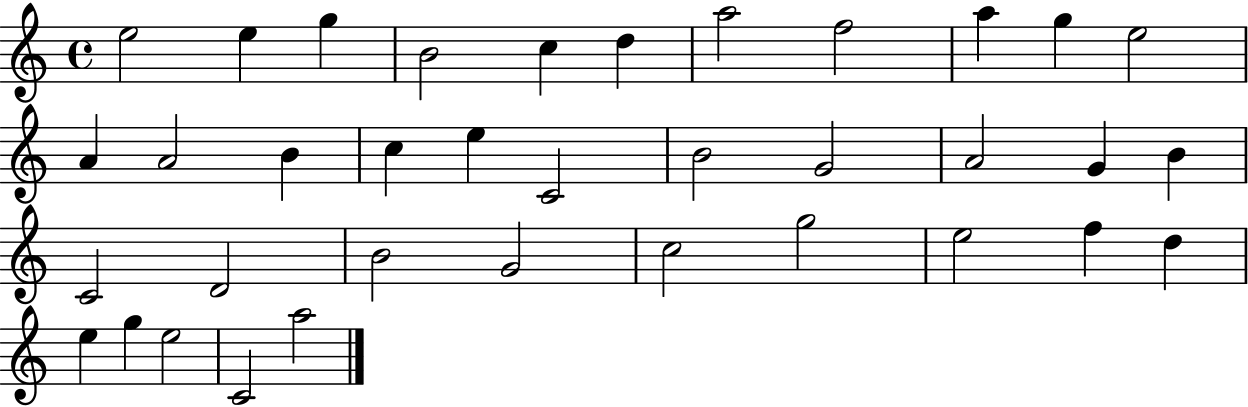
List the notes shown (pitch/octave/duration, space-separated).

E5/h E5/q G5/q B4/h C5/q D5/q A5/h F5/h A5/q G5/q E5/h A4/q A4/h B4/q C5/q E5/q C4/h B4/h G4/h A4/h G4/q B4/q C4/h D4/h B4/h G4/h C5/h G5/h E5/h F5/q D5/q E5/q G5/q E5/h C4/h A5/h